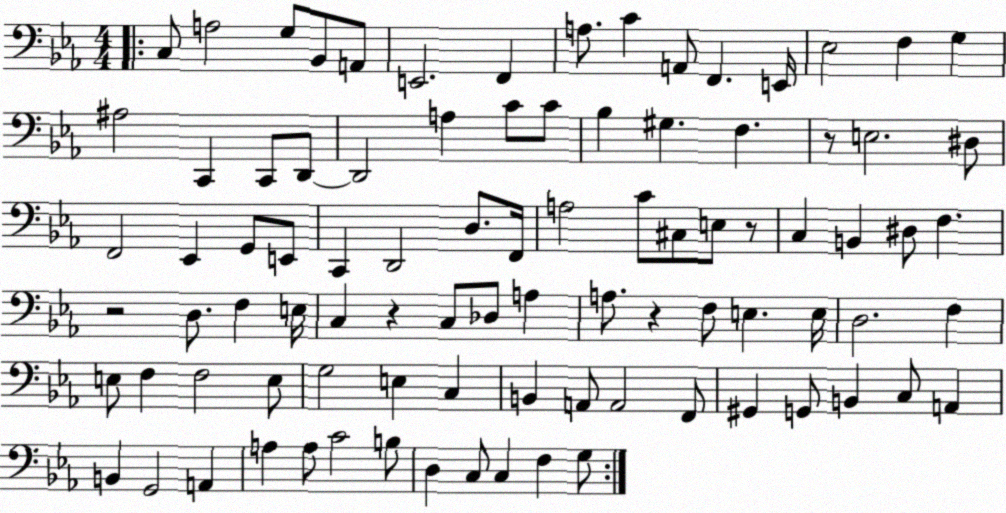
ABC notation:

X:1
T:
M:4/4
L:1/8
K:Eb clef=bass
|: C, =A,4 G, B,, =A,, | =E,,6 F,,2 | =A,3/2 C2 =A,, F,,3 =E,,/2 | E,4 F,2 G,2 |
^A,4 C,,2 C,, D,,- | D,,4 =A,2 C C | B,2 ^G,3 F,3 | z =E,6 ^D, |
F,,4 E,,2 G,, =E,, | C,,2 D,,4 D,3/2 F,,/2 | =A,4 C ^C, =E, z | C,2 =B,,2 ^D, F,3 |
z4 D,3/2 F,2 =E,/2 | C,2 z2 C, _D, =A,2 | =A,3/2 z2 F, =E,3 =E,/2 | D,6 F,2 |
=E, F,2 F,4 =E, | G,4 =E,2 C,2 | =B,,2 =A,, =A,,4 F,, | ^G,,2 =G,, =B,,2 C, =A,,2 |
=B,,2 G,,4 =A,,2 | =A,2 =A, C4 =B, | D,2 C, C,2 F,2 G, :|